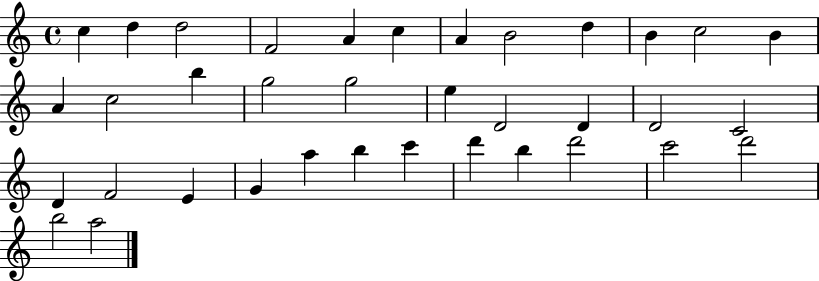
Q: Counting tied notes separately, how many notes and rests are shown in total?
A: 36